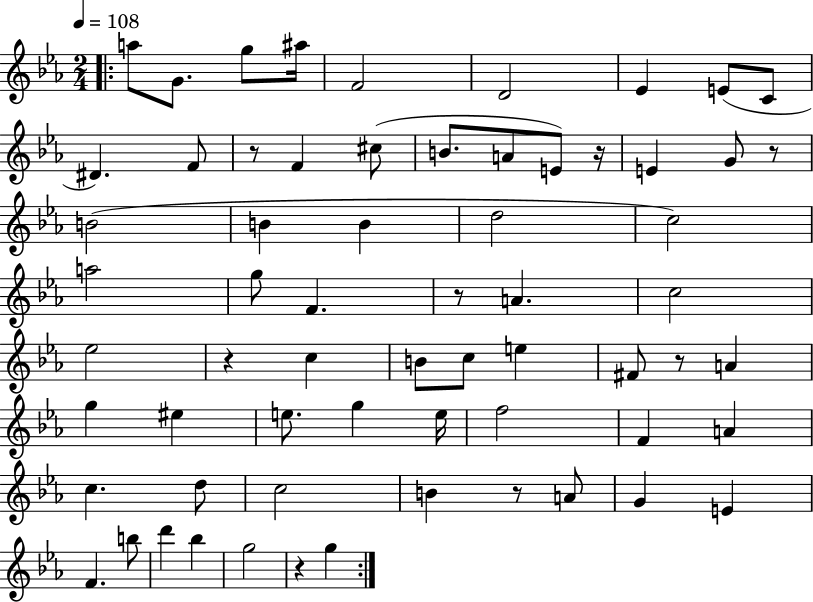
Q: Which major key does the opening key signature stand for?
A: Eb major